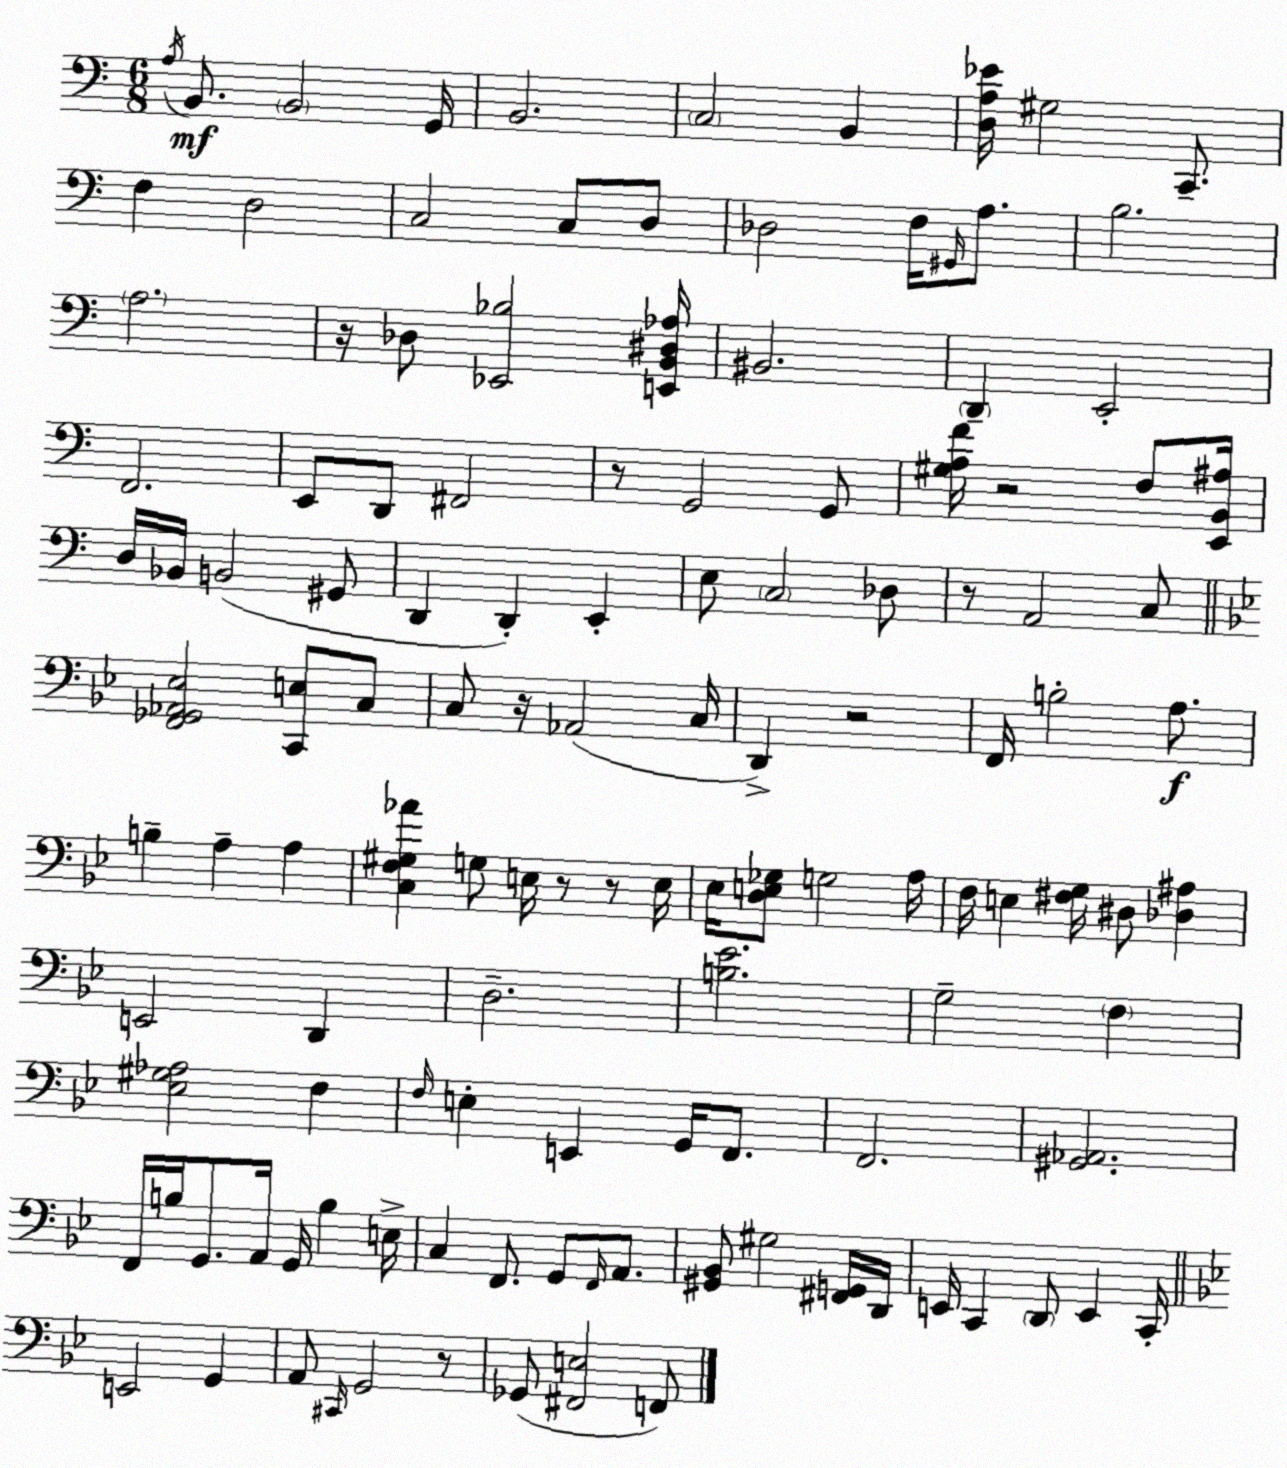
X:1
T:
M:6/8
L:1/8
K:Am clef=bass
{/A,/2} !mf!B,,3/2 B,,4 G,,/2 | B,,6 | C,4 B,,2 | [D,A,_E]/2 ^G,4 !tenuto!C,,3/2 |
F,2 D,4 | C,4 C, D, | _D,4 F,/2 {^G,,/2} A,3/2 | B,6 |
A,6 | z/2 _D, [_E,,_B,]4 [=E,,=B,,^D,_A,]/2 | ^B,,6 | !tenuto!D,,2 .E,,4 |
F,,6 | E,, D,, ^F,,4 | z G,,4 G,, | [^G,A,F]/2 z4 F, [E,,B,,^A,]/2 |
D,/2 _B,,/2 (=B,,4 ^G,, | D,,2 .D,,2) .E,,2 | E, C,4 _D, | z A,,4 C, ||
K:Bb clef=bass
[F,,_G,,_A,,E,]4 [C,,=E,] C, | C, z/2 (_A,,4 C,/2 | !accent!D,,2) z4 | F,,/2 .=B,4 !f!A,3/2 |
!tenuto!=B,2 !tenuto!A,2 A,2 | [C,F,^G,_A]2 =G, =E,/2 z z =E,/2 | E,/2 [D,=E,_G,] =G,4 A,/2 | F,/2 =E,2 [^F,G,]/2 ^D, [_D,^A,]2 |
=E,,4 D,,2 | !tenuto!D,6 | [=B,E]6 | !tenuto!G,4 F,2 |
[E,^G,_A,]4 F,2 | {F,/2} .=E,2 =E,,2 G,,/2 F,,3/2 | F,,6 | [^G,,_A,,]6 |
F,,/2 =B,/2 G,,3/2 A,,/2 G,,/2 =B,2 !accent!=E,/2 | C,2 F,,3/2 G,, {F,,/2} A,,3/2 | [^G,,B,,] ^G,4 [^F,,=G,,]/2 D,,/2 | =E,,/2 C,,2 D,, =E,,2 .C,,/2 ||
K:Bb clef=bass
=E,,4 G,,2 | A,, {^C,,/2} G,,4 z | (_G,, [^F,,=E,]4 =F,,) |]